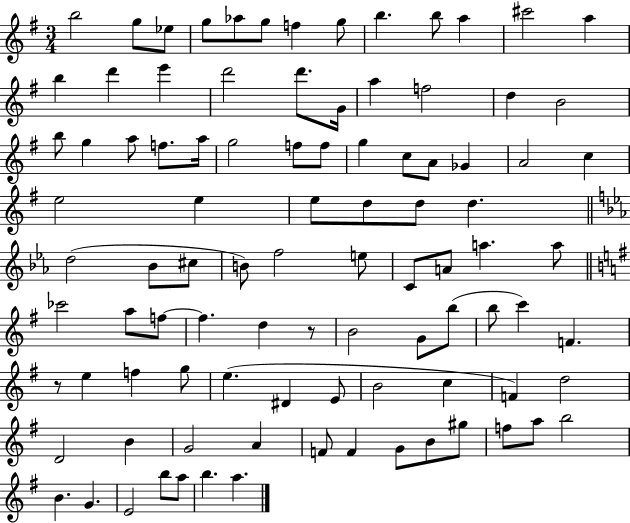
X:1
T:
M:3/4
L:1/8
K:G
b4 g _e | g _a g =f2 g | b3 b a2 | ^c'4 a2 |
b2 d'2 e'2 | d'4 d'3/2 G/2 | a2 =f4 | d2 B4 |
b g2 a =f3/2 a/2 | g4 =f =f | g2 c A _G2 | A4 c2 |
e4 e2 | e d d d3 ||
K:Eb
(d4 B ^c | =B) f4 =e | C =A =a3 =a ||
K:G
_c'4 a =f- | =f3 d2 z | B4 G (b | b c'2) =F3 |
z e2 =f2 g | (e3 ^D2 E | B4 c2 | =F2) d4 |
D4 B2 | G4 A2 | =F =F2 G B ^g | =f a b4 |
B3 G3 | E4 b a | b3 a3 |]